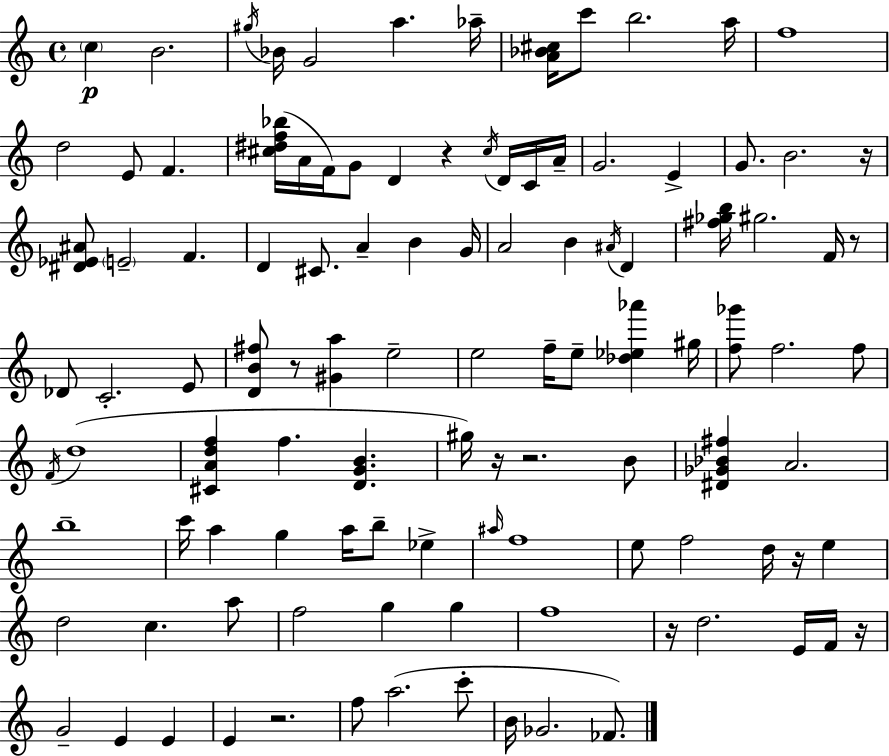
C5/q B4/h. {G#5/s} Bb4/s G4/h A5/q. Ab5/s [A4,Bb4,C#5]/s C6/e B5/h. A5/s F5/w D5/h E4/e F4/q. [C#5,D#5,F5,Bb5]/s A4/s F4/s G4/e D4/q R/q {C#5/s} D4/s C4/s A4/s G4/h. E4/q G4/e. B4/h. R/s [D#4,Eb4,A#4]/e E4/h F4/q. D4/q C#4/e. A4/q B4/q G4/s A4/h B4/q {A#4/s} D4/q [F#5,Gb5,B5]/s G#5/h. F4/s R/e Db4/e C4/h. E4/e [D4,B4,F#5]/e R/e [G#4,A5]/q E5/h E5/h F5/s E5/e [Db5,Eb5,Ab6]/q G#5/s [F5,Gb6]/e F5/h. F5/e {F4/s} D5/w [C#4,A4,D5,F5]/q F5/q. [D4,G4,B4]/q. G#5/s R/s R/h. B4/e [D#4,Gb4,Bb4,F#5]/q A4/h. B5/w C6/s A5/q G5/q A5/s B5/e Eb5/q {A#5/s} F5/w E5/e F5/h D5/s R/s E5/q D5/h C5/q. A5/e F5/h G5/q G5/q F5/w R/s D5/h. E4/s F4/s R/s G4/h E4/q E4/q E4/q R/h. F5/e A5/h. C6/e B4/s Gb4/h. Fb4/e.